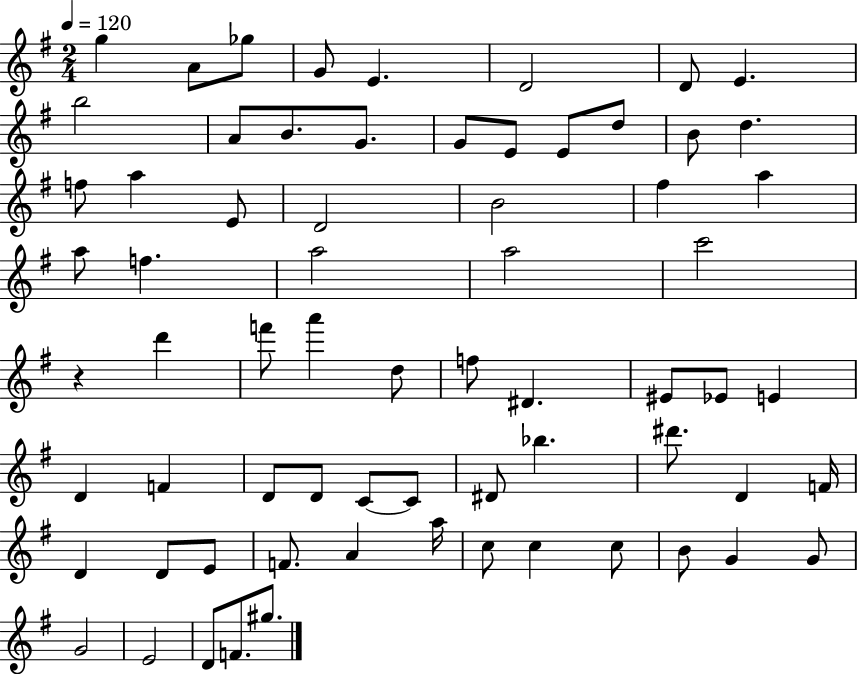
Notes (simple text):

G5/q A4/e Gb5/e G4/e E4/q. D4/h D4/e E4/q. B5/h A4/e B4/e. G4/e. G4/e E4/e E4/e D5/e B4/e D5/q. F5/e A5/q E4/e D4/h B4/h F#5/q A5/q A5/e F5/q. A5/h A5/h C6/h R/q D6/q F6/e A6/q D5/e F5/e D#4/q. E#4/e Eb4/e E4/q D4/q F4/q D4/e D4/e C4/e C4/e D#4/e Bb5/q. D#6/e. D4/q F4/s D4/q D4/e E4/e F4/e. A4/q A5/s C5/e C5/q C5/e B4/e G4/q G4/e G4/h E4/h D4/e F4/e. G#5/e.